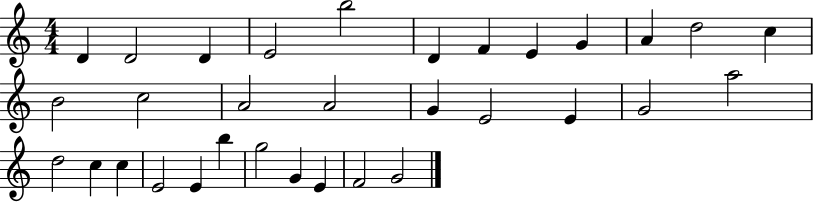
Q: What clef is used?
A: treble